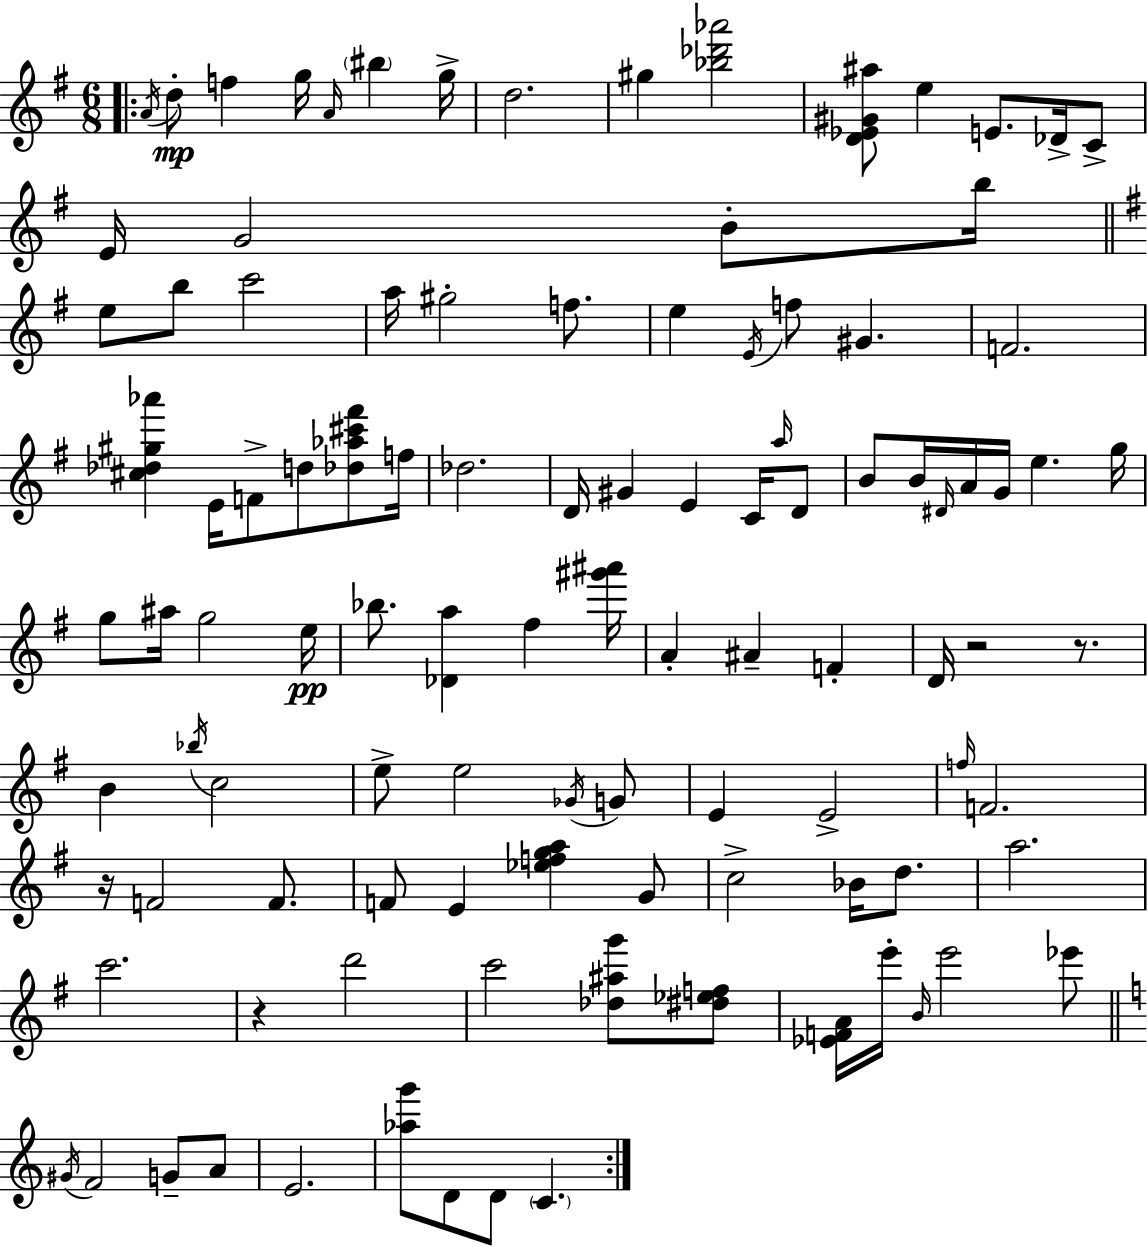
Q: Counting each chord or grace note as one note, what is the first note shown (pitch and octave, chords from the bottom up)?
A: A4